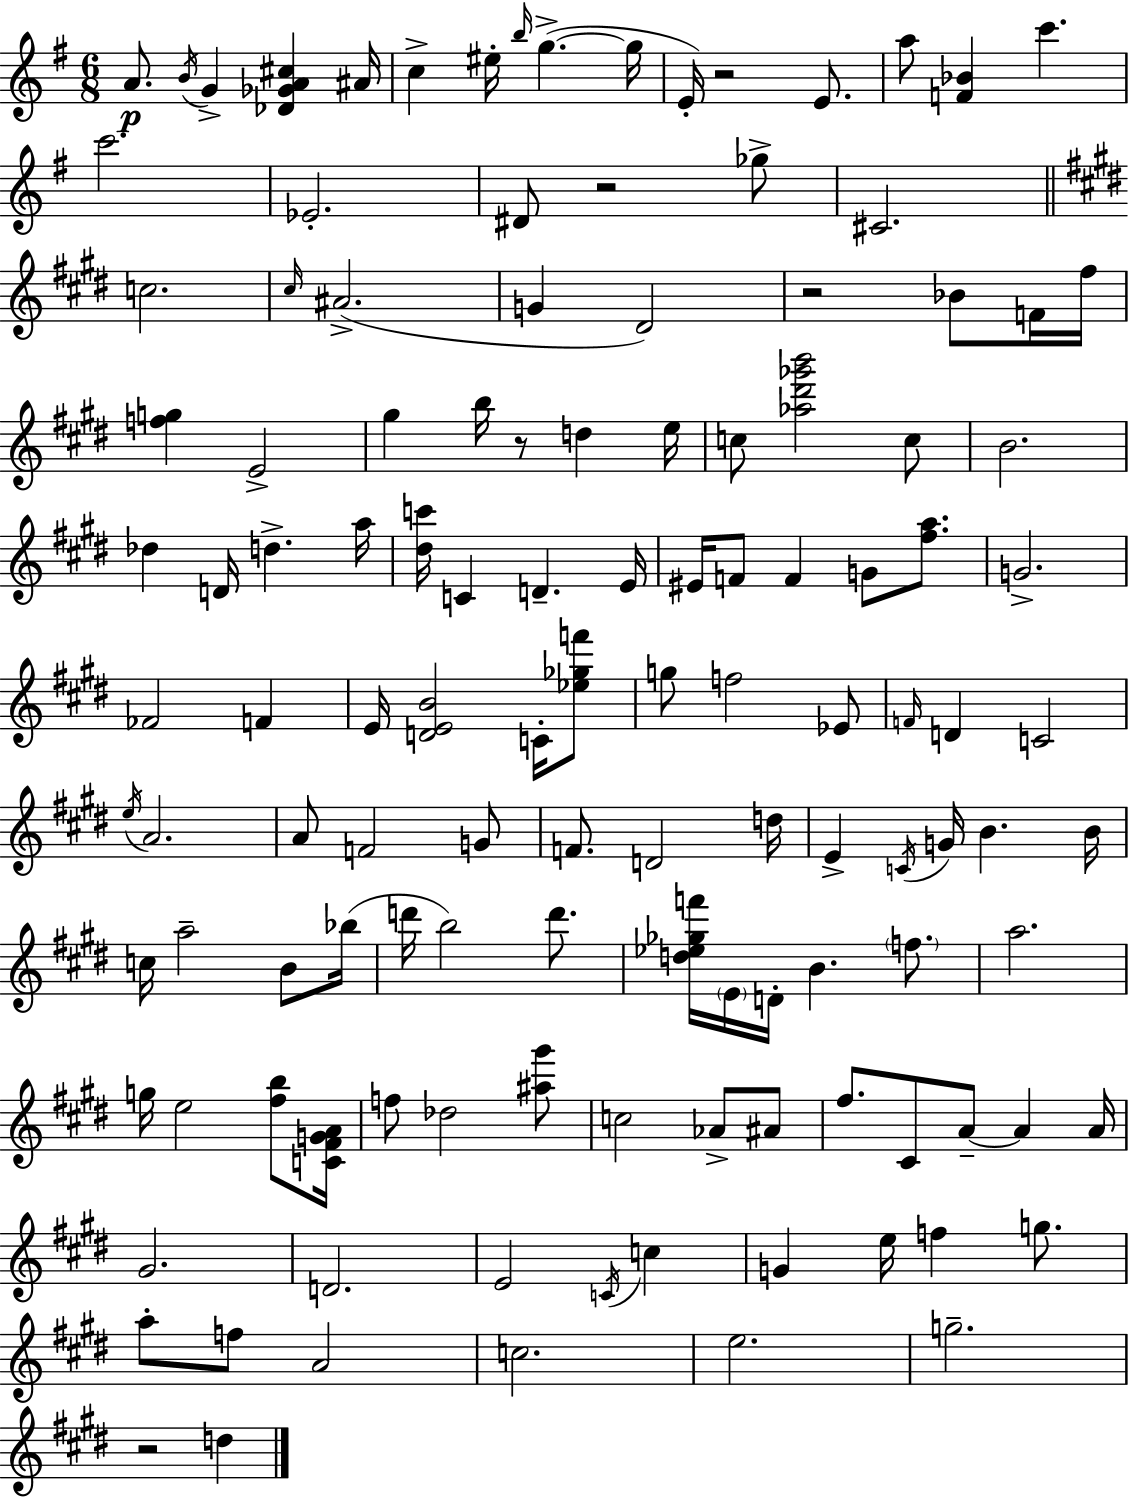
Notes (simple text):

A4/e. {B4/s} G4/q [Db4,Gb4,A4,C#5]/q A#4/s C5/q E#5/s {B5/s} G5/q. G5/s E4/s R/h E4/e. A5/e [F4,Bb4]/q C6/q. C6/h. Eb4/h. D#4/e R/h Gb5/e C#4/h. C5/h. {C#5/s} A#4/h. G4/q D#4/h R/h Bb4/e F4/s F#5/s [F5,G5]/q E4/h G#5/q B5/s R/e D5/q E5/s C5/e [Ab5,D#6,Gb6,B6]/h C5/e B4/h. Db5/q D4/s D5/q. A5/s [D#5,C6]/s C4/q D4/q. E4/s E#4/s F4/e F4/q G4/e [F#5,A5]/e. G4/h. Fb4/h F4/q E4/s [D4,E4,B4]/h C4/s [Eb5,Gb5,F6]/e G5/e F5/h Eb4/e {F4/s} D4/q C4/h {E5/s} A4/h. A4/e F4/h G4/e F4/e. D4/h D5/s E4/q {C4/s} G4/s B4/q. B4/s C5/s A5/h B4/e Bb5/s D6/s B5/h D6/e. [D5,Eb5,Gb5,F6]/s E4/s D4/s B4/q. F5/e. A5/h. G5/s E5/h [F#5,B5]/e [C4,F#4,G4,A4]/s F5/e Db5/h [A#5,G#6]/e C5/h Ab4/e A#4/e F#5/e. C#4/e A4/e A4/q A4/s G#4/h. D4/h. E4/h {C4/s} C5/q G4/q E5/s F5/q G5/e. A5/e F5/e A4/h C5/h. E5/h. G5/h. R/h D5/q